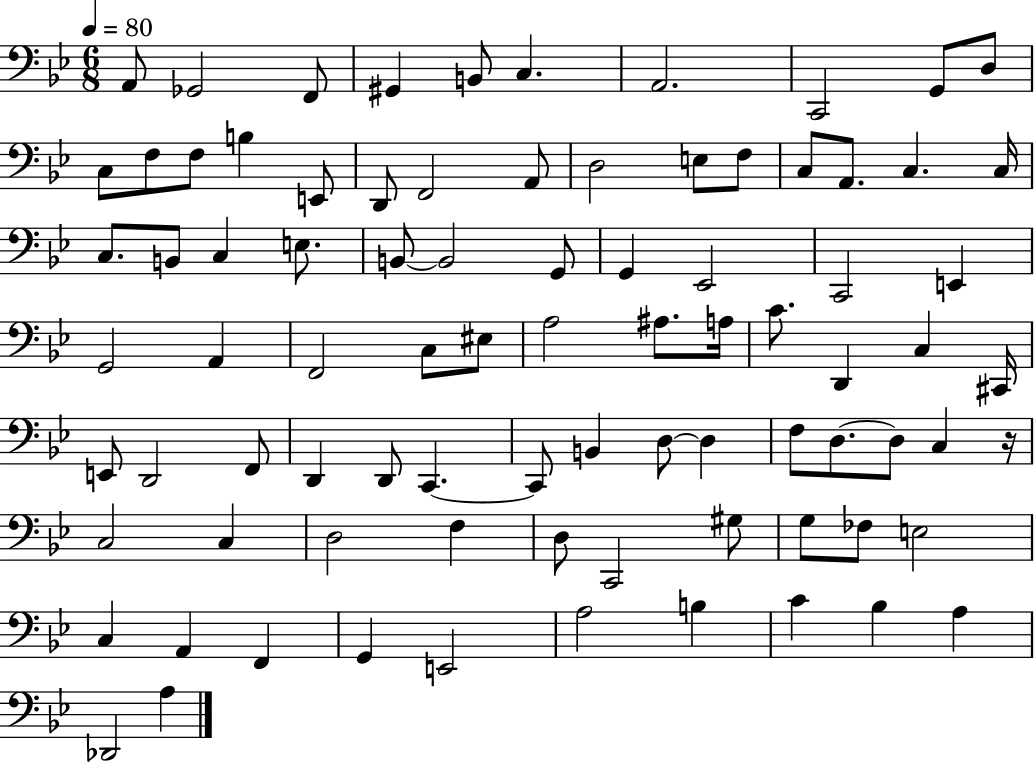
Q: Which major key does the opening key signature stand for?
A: Bb major